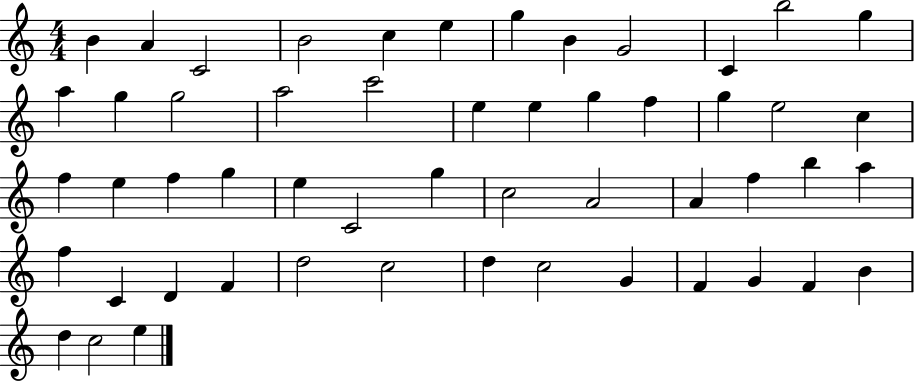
X:1
T:
M:4/4
L:1/8
K:C
B2 A2 C4 | B4 c2 e2 | g2 B2 G4 | C2 b4 g2 |
a2 g2 g4 | a4 c'4 | e2 e2 g2 f2 | g2 e4 c2 |
f2 e2 f2 g2 | e2 C4 g2 | c4 A4 | A2 f2 b2 a2 |
f2 C2 D2 F2 | d4 c4 | d2 c4 G2 | F2 G2 F2 B2 |
d2 c4 e2 |]